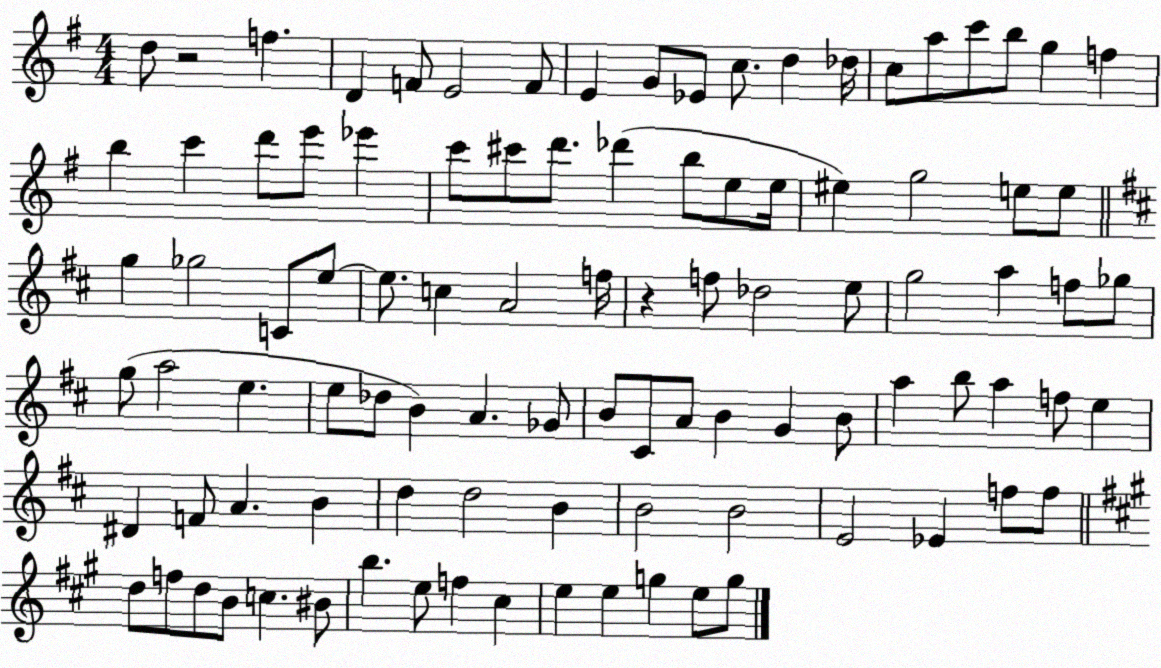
X:1
T:
M:4/4
L:1/8
K:G
d z4 =f3 | D2 =F E4 =F | E2 G _E c3/2 d2 _d/2 | c a c' b g2 =f2 |
b2 c'2 d' e' _e'2 | c' ^c' d'3/2 (_d'2 b e e/2 | ^e2) g4 =e =e ||
K:D
g2 _g4 =C e- | e3/2 =c2 A4 =f/2 | z2 =f _d4 e | g4 a2 =f _g |
(g a4 e3 | e _d B2) A3 _G | B C A B2 G2 B | a2 b a2 =f e2 |
^D2 =F A3 B2 | d2 d4 B2 | B4 B4 | E4 _E2 =f =f ||
K:A
d =f d B =c3 ^B | b3 e =f2 c2 | e2 e2 =g2 e =g |]